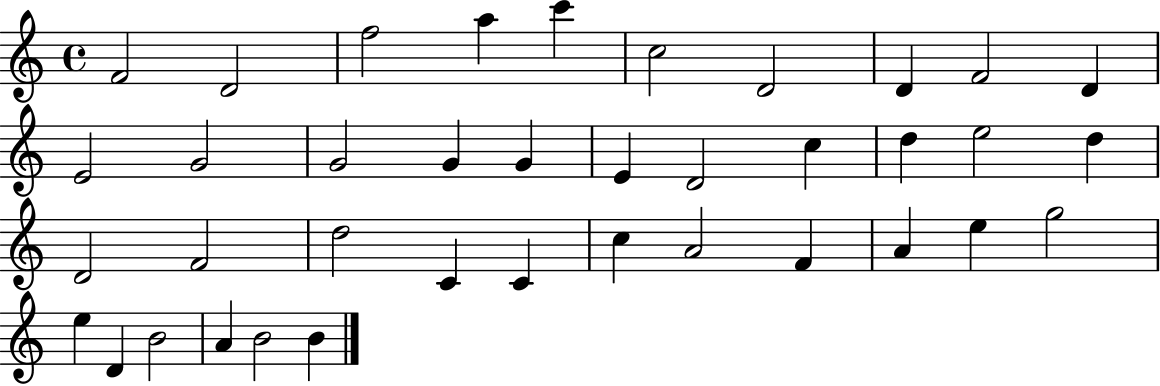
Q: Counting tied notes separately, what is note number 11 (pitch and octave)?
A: E4